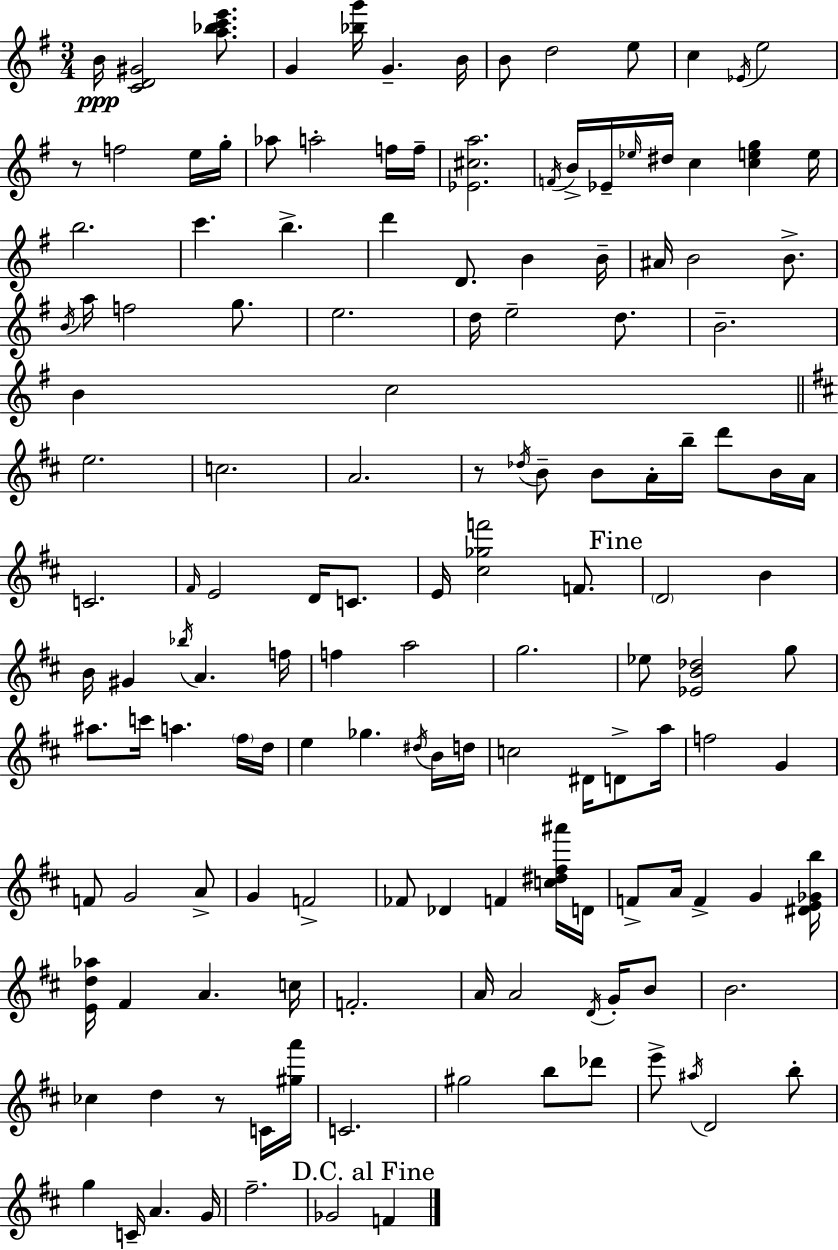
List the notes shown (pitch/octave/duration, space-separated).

B4/s [C4,D4,G#4]/h [A5,Bb5,C6,E6]/e. G4/q [Bb5,G6]/s G4/q. B4/s B4/e D5/h E5/e C5/q {Eb4/s} E5/h R/e F5/h E5/s G5/s Ab5/e A5/h F5/s F5/s [Eb4,C#5,A5]/h. {F4/s} B4/s Eb4/s {Eb5/s} D#5/s C5/q [C5,E5,G5]/q E5/s B5/h. C6/q. B5/q. D6/q D4/e. B4/q B4/s A#4/s B4/h B4/e. {B4/s} A5/s F5/h G5/e. E5/h. D5/s E5/h D5/e. B4/h. B4/q C5/h E5/h. C5/h. A4/h. R/e {Db5/s} B4/e B4/e A4/s B5/s D6/e B4/s A4/s C4/h. {F#4/s} E4/h D4/s C4/e. E4/s [C#5,Gb5,F6]/h F4/e. D4/h B4/q B4/s G#4/q {Bb5/s} A4/q. F5/s F5/q A5/h G5/h. Eb5/e [Eb4,B4,Db5]/h G5/e A#5/e. C6/s A5/q. F#5/s D5/s E5/q Gb5/q. {D#5/s} B4/s D5/s C5/h D#4/s D4/e A5/s F5/h G4/q F4/e G4/h A4/e G4/q F4/h Fb4/e Db4/q F4/q [C5,D#5,F#5,A#6]/s D4/s F4/e A4/s F4/q G4/q [D#4,E4,Gb4,B5]/s [E4,D5,Ab5]/s F#4/q A4/q. C5/s F4/h. A4/s A4/h {D4/s} G4/s B4/e B4/h. Cb5/q D5/q R/e C4/s [G#5,A6]/s C4/h. G#5/h B5/e Db6/e E6/e {A#5/s} D4/h B5/e G5/q C4/s A4/q. G4/s F#5/h. Gb4/h F4/q